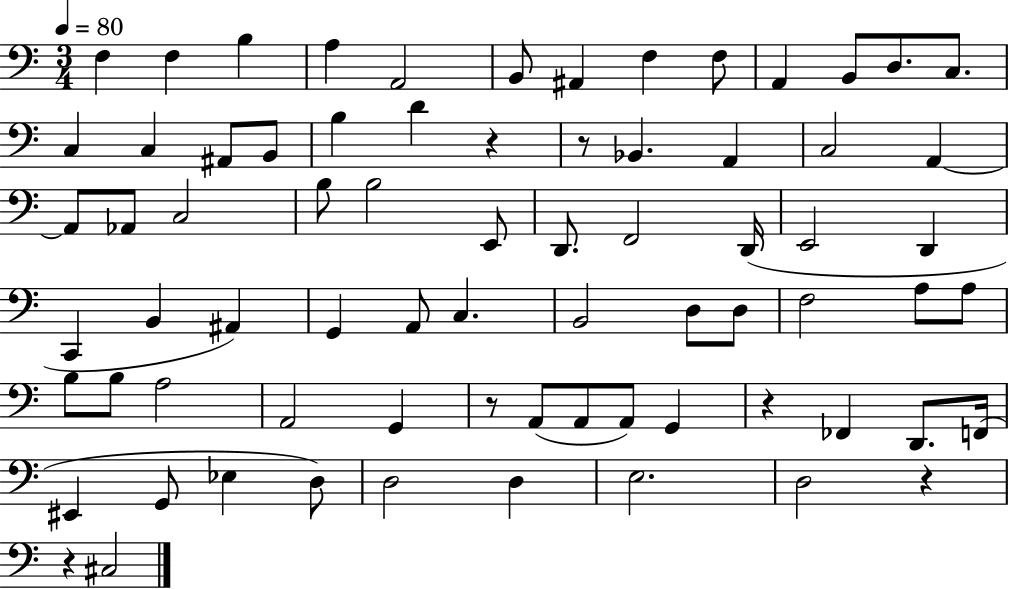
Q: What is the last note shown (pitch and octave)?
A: C#3